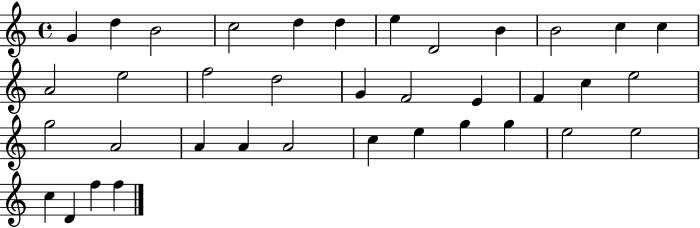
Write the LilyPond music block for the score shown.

{
  \clef treble
  \time 4/4
  \defaultTimeSignature
  \key c \major
  g'4 d''4 b'2 | c''2 d''4 d''4 | e''4 d'2 b'4 | b'2 c''4 c''4 | \break a'2 e''2 | f''2 d''2 | g'4 f'2 e'4 | f'4 c''4 e''2 | \break g''2 a'2 | a'4 a'4 a'2 | c''4 e''4 g''4 g''4 | e''2 e''2 | \break c''4 d'4 f''4 f''4 | \bar "|."
}